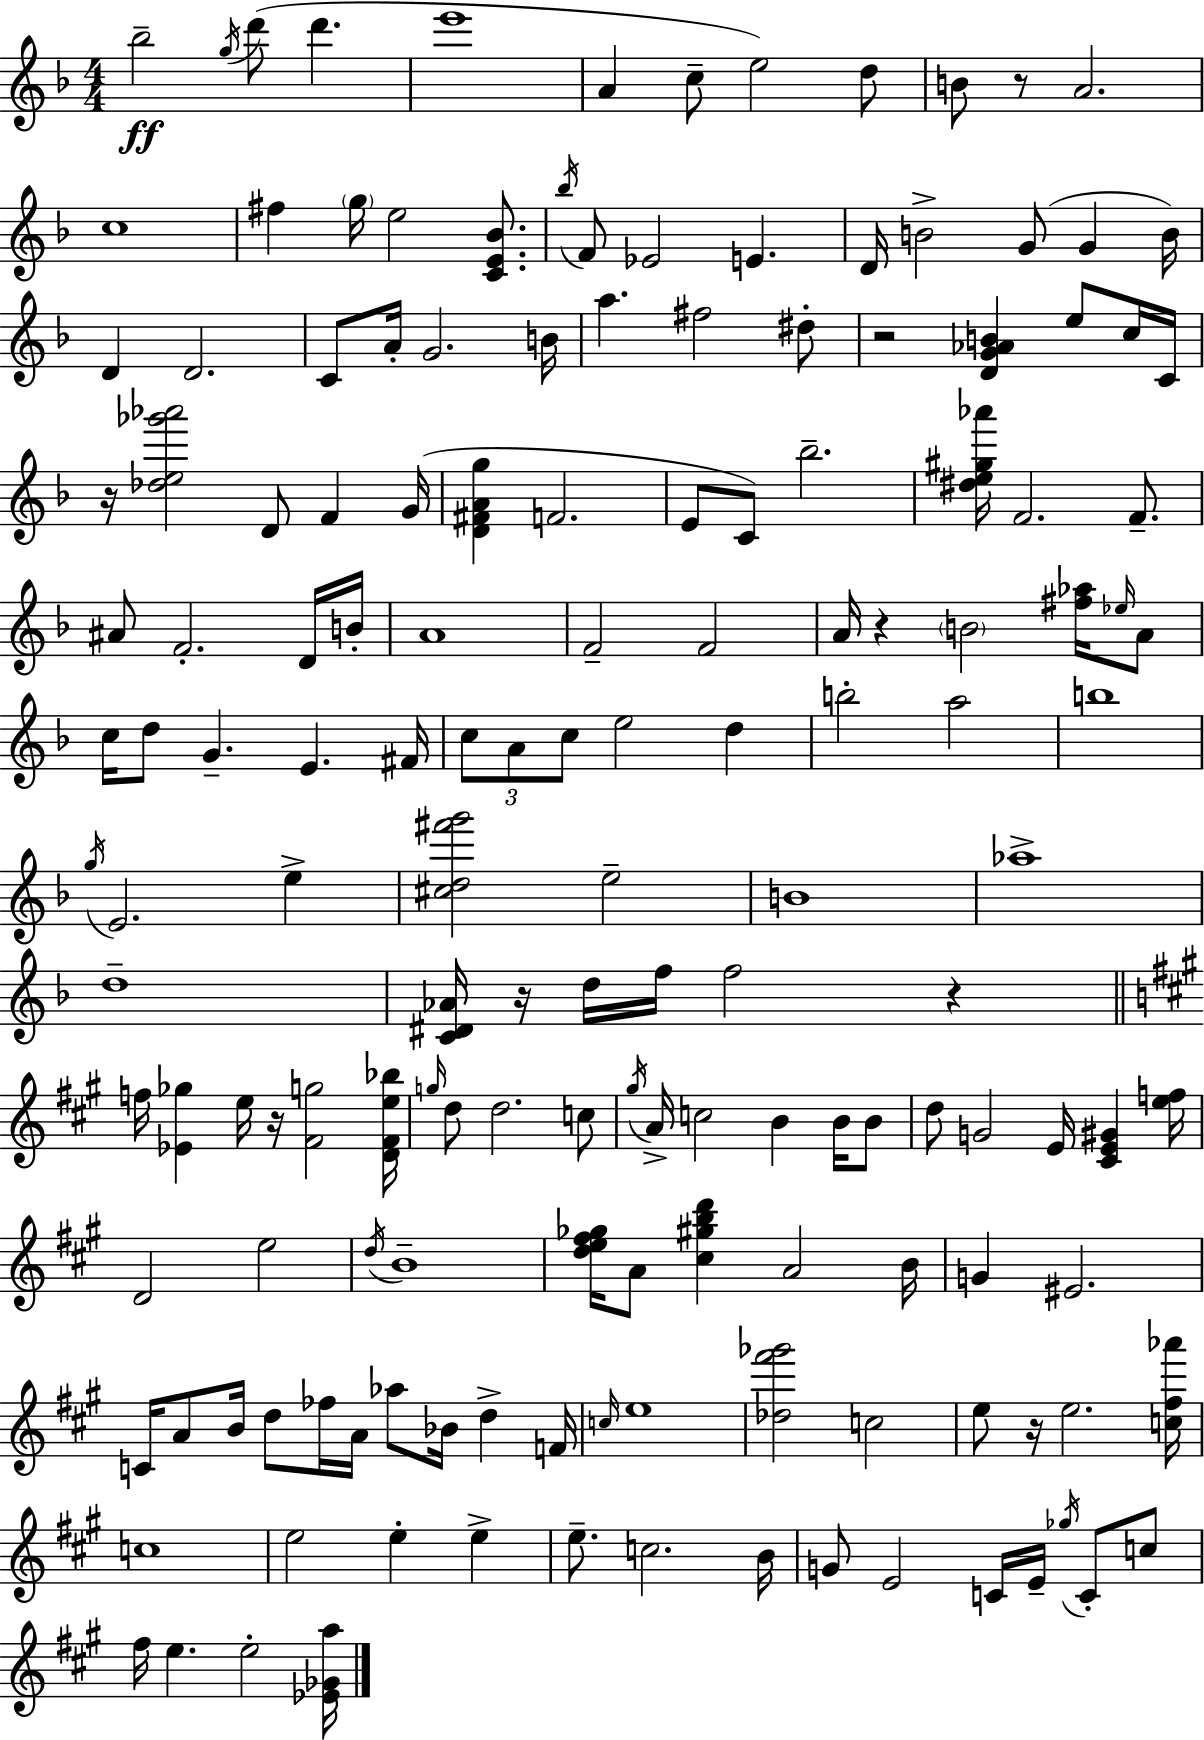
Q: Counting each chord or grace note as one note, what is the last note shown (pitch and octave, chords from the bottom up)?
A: [Eb4,Gb4,A5]